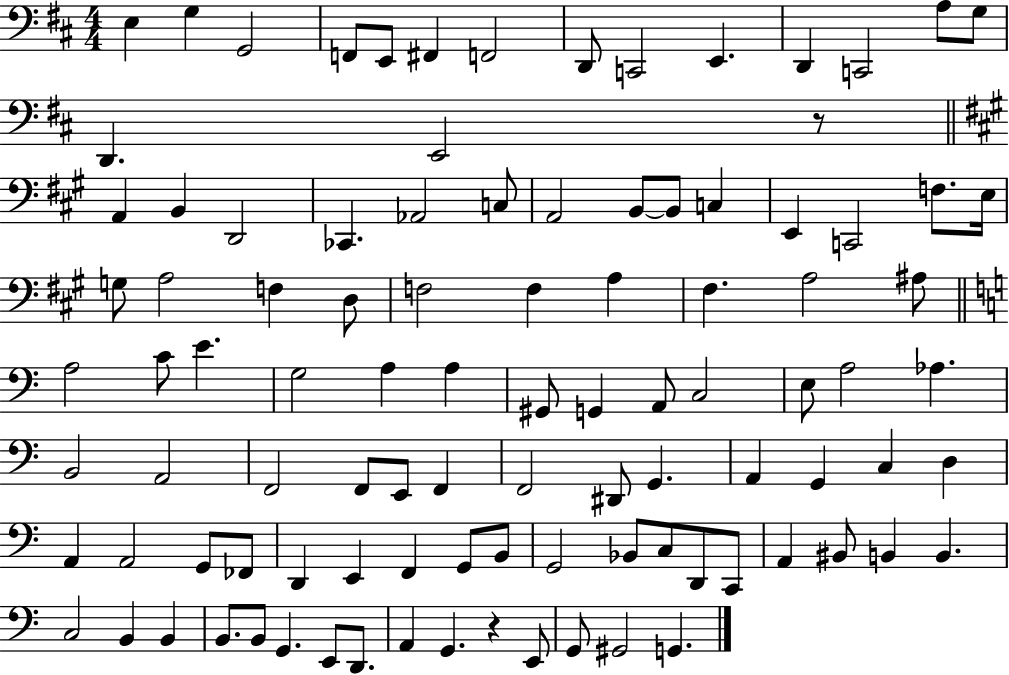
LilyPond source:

{
  \clef bass
  \numericTimeSignature
  \time 4/4
  \key d \major
  e4 g4 g,2 | f,8 e,8 fis,4 f,2 | d,8 c,2 e,4. | d,4 c,2 a8 g8 | \break d,4. e,2 r8 | \bar "||" \break \key a \major a,4 b,4 d,2 | ces,4. aes,2 c8 | a,2 b,8~ b,8 c4 | e,4 c,2 f8. e16 | \break g8 a2 f4 d8 | f2 f4 a4 | fis4. a2 ais8 | \bar "||" \break \key c \major a2 c'8 e'4. | g2 a4 a4 | gis,8 g,4 a,8 c2 | e8 a2 aes4. | \break b,2 a,2 | f,2 f,8 e,8 f,4 | f,2 dis,8 g,4. | a,4 g,4 c4 d4 | \break a,4 a,2 g,8 fes,8 | d,4 e,4 f,4 g,8 b,8 | g,2 bes,8 c8 d,8 c,8 | a,4 bis,8 b,4 b,4. | \break c2 b,4 b,4 | b,8. b,8 g,4. e,8 d,8. | a,4 g,4. r4 e,8 | g,8 gis,2 g,4. | \break \bar "|."
}